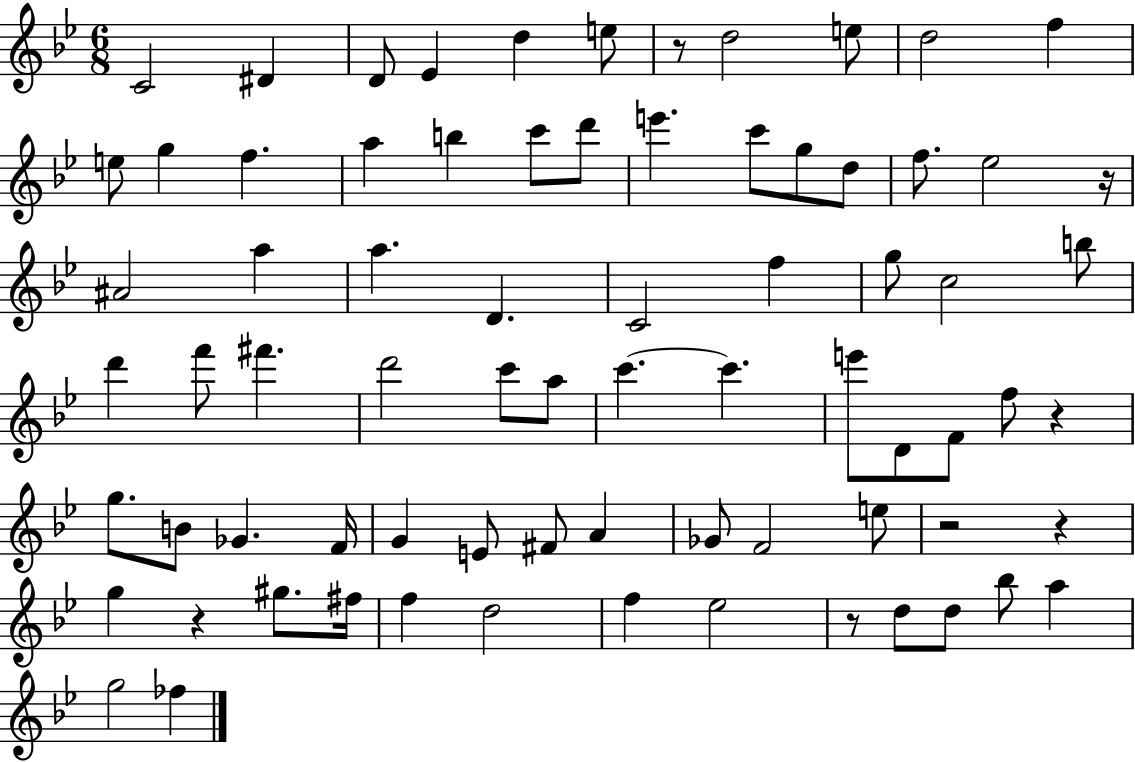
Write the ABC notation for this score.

X:1
T:
M:6/8
L:1/8
K:Bb
C4 ^D2 | D E2 d2 =e | z d4 =e | d4 f2 |
=e g2 f3 | a2 =b2 c' d' | =e'3 c' g d | f3/2 e4 z/2 |
^A4 =a2 | a3 D3 | C4 f2 | g c4 =b |
d'2 f' ^f'3 | d'4 c' a | c'3- c'3 | =e' D F f z2 |
g3/2 =B _G3 F/2 | G2 =E ^F A2 | _G F4 =e | z4 z2 |
g2 z2 ^g3/2 ^f/2 | f2 d4 | f2 e4 | z d d b a2 |
g4 _f2 |]